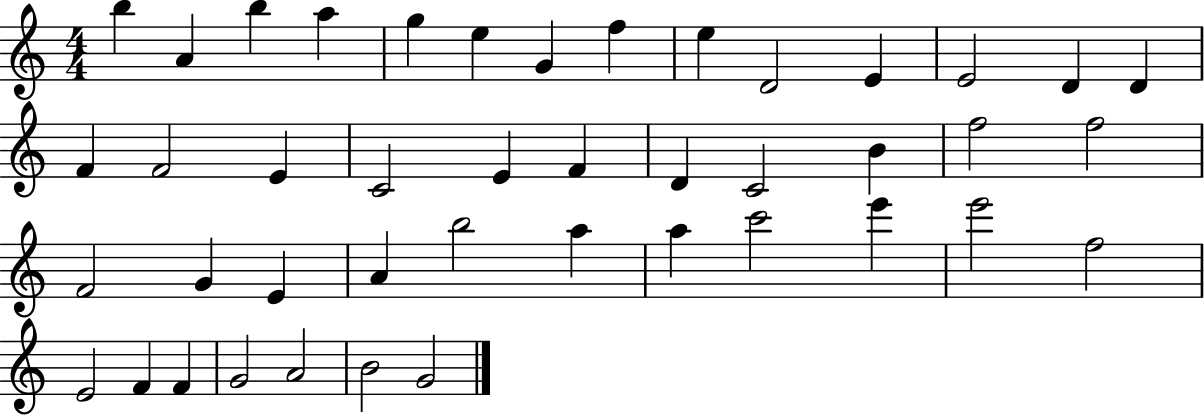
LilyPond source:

{
  \clef treble
  \numericTimeSignature
  \time 4/4
  \key c \major
  b''4 a'4 b''4 a''4 | g''4 e''4 g'4 f''4 | e''4 d'2 e'4 | e'2 d'4 d'4 | \break f'4 f'2 e'4 | c'2 e'4 f'4 | d'4 c'2 b'4 | f''2 f''2 | \break f'2 g'4 e'4 | a'4 b''2 a''4 | a''4 c'''2 e'''4 | e'''2 f''2 | \break e'2 f'4 f'4 | g'2 a'2 | b'2 g'2 | \bar "|."
}